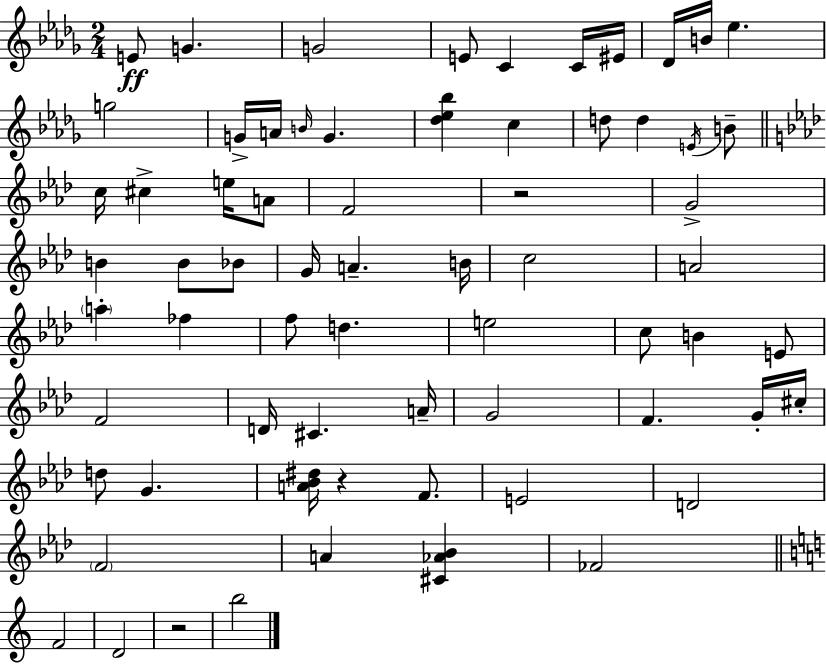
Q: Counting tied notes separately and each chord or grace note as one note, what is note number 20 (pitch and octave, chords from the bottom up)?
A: E4